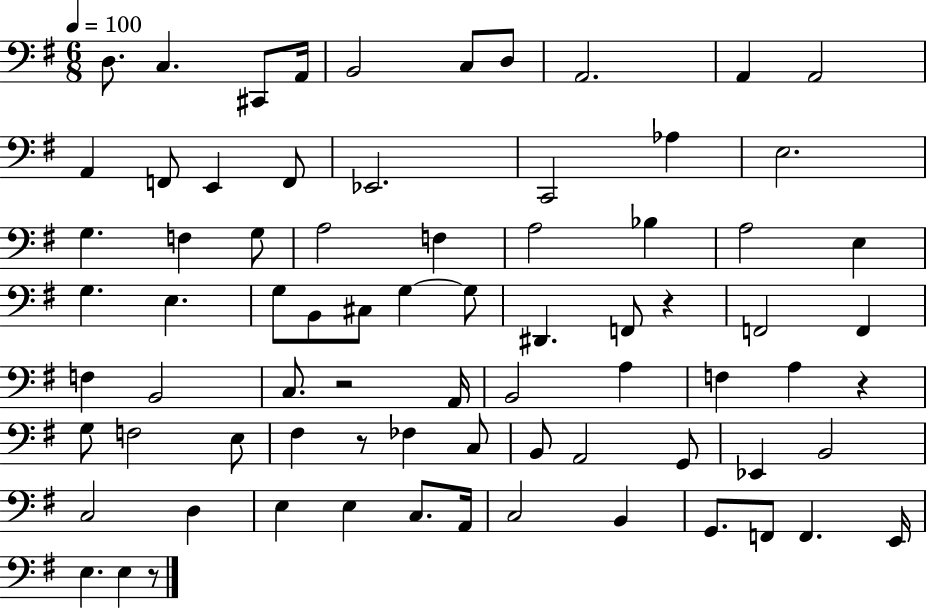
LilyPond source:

{
  \clef bass
  \numericTimeSignature
  \time 6/8
  \key g \major
  \tempo 4 = 100
  d8. c4. cis,8 a,16 | b,2 c8 d8 | a,2. | a,4 a,2 | \break a,4 f,8 e,4 f,8 | ees,2. | c,2 aes4 | e2. | \break g4. f4 g8 | a2 f4 | a2 bes4 | a2 e4 | \break g4. e4. | g8 b,8 cis8 g4~ g8 | dis,4. f,8 r4 | f,2 f,4 | \break f4 b,2 | c8. r2 a,16 | b,2 a4 | f4 a4 r4 | \break g8 f2 e8 | fis4 r8 fes4 c8 | b,8 a,2 g,8 | ees,4 b,2 | \break c2 d4 | e4 e4 c8. a,16 | c2 b,4 | g,8. f,8 f,4. e,16 | \break e4. e4 r8 | \bar "|."
}